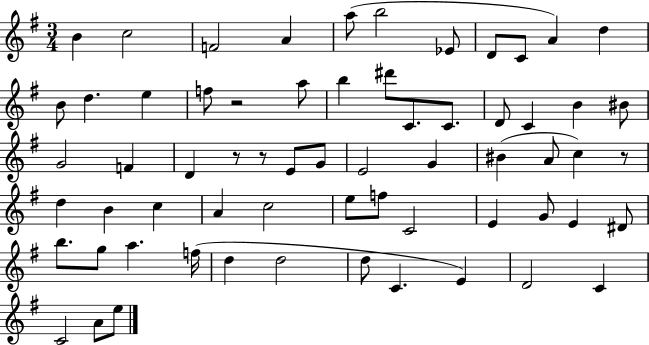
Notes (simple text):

B4/q C5/h F4/h A4/q A5/e B5/h Eb4/e D4/e C4/e A4/q D5/q B4/e D5/q. E5/q F5/e R/h A5/e B5/q D#6/e C4/e. C4/e. D4/e C4/q B4/q B#4/e G4/h F4/q D4/q R/e R/e E4/e G4/e E4/h G4/q B#4/q A4/e C5/q R/e D5/q B4/q C5/q A4/q C5/h E5/e F5/e C4/h E4/q G4/e E4/q D#4/e B5/e. G5/e A5/q. F5/s D5/q D5/h D5/e C4/q. E4/q D4/h C4/q C4/h A4/e E5/e